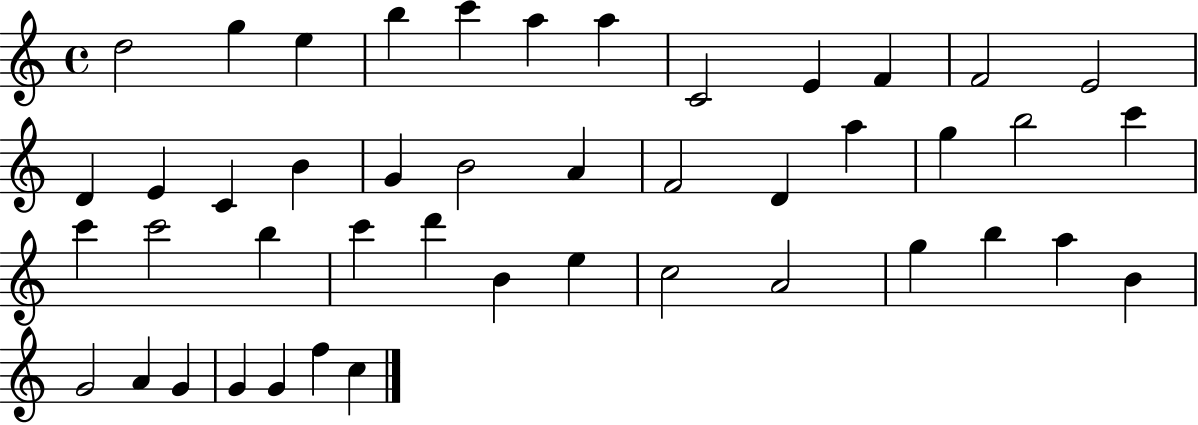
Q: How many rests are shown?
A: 0